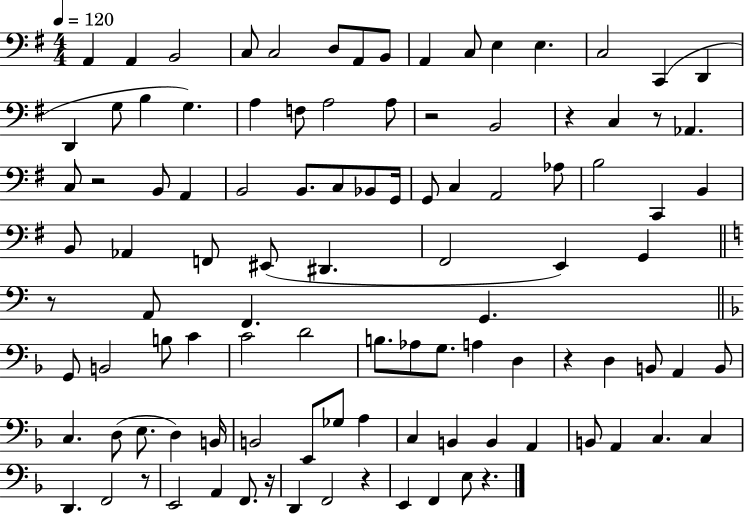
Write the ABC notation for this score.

X:1
T:
M:4/4
L:1/8
Q:1/4=120
K:G clef=bass
A,,2 A,,2 B,,4 | C, C,4 D, A,, B,, | A,,2 C, E,2 E,3 | C,4 (C,,2 D,,2 |
D,,2 G, B,2 G,3) | A,2 =F, A,4 A, | z4 B,,4 | z2 C,2 z _A,,3 |
C, z4 B,, A,,2 | B,,4 B,,3/2 C, _B,, G,,/2 | G,, C,2 A,,4 _A, | B,4 C,,2 B,,2 |
B,, _A,,2 =F,, (^E,, ^D,,3 | F,,4 E,,2) G,,2 ||
K:C clef=bass
z A,, F,,3 G,,3 ||
K:Dm clef=bass
G,, =B,,4 =B, C2 | C4 D4 | =B,3/2 _A, G,3/2 =A,2 D,2 | z2 D,2 =B,, A,,2 =B,, |
C,3 (D, E,3/2 D,2) =B,,/2 | =B,,4 E,, _G, A,2 | C,2 =B,,2 =B,,2 A,,2 | =B,, A,,2 C,3 C,2 |
D,,3 F,,4 z | E,,4 A,,2 F,,3/2 z/2 | D,,2 F,,4 z2 | E,,2 F,,2 E, z3 |]